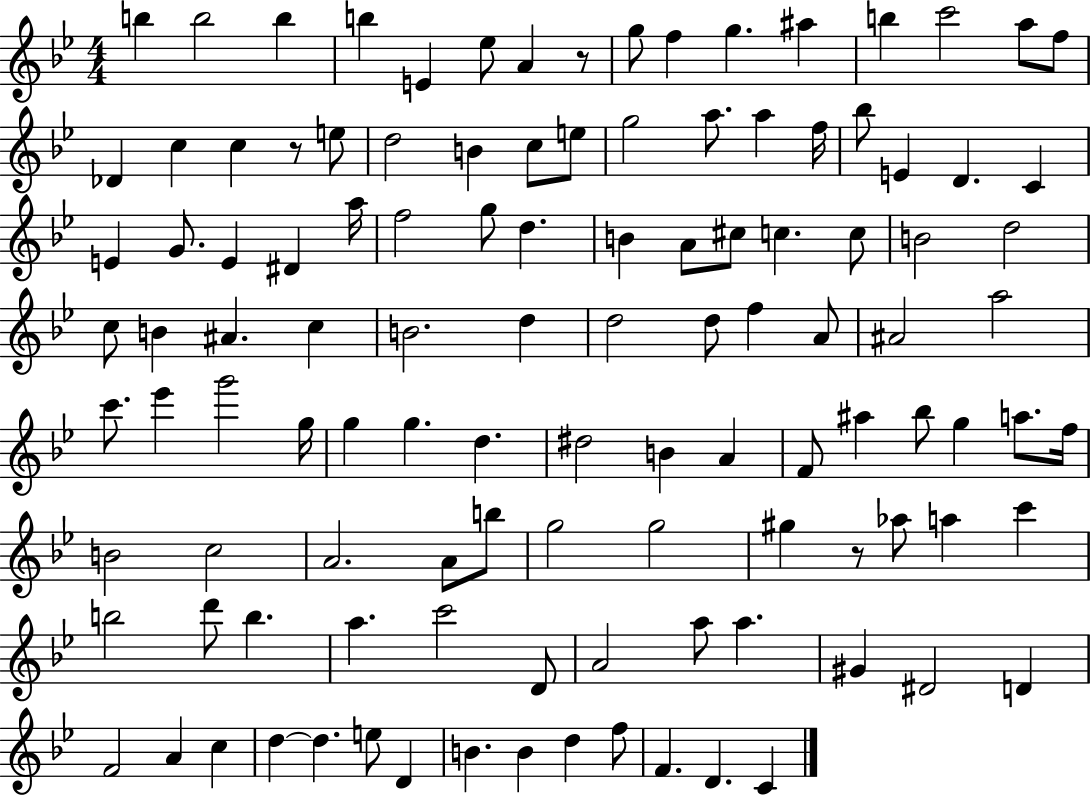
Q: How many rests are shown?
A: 3